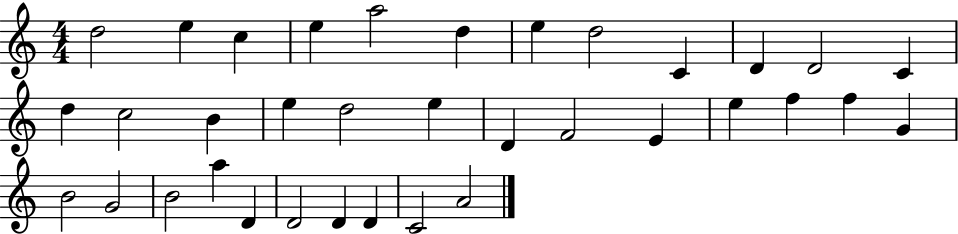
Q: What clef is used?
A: treble